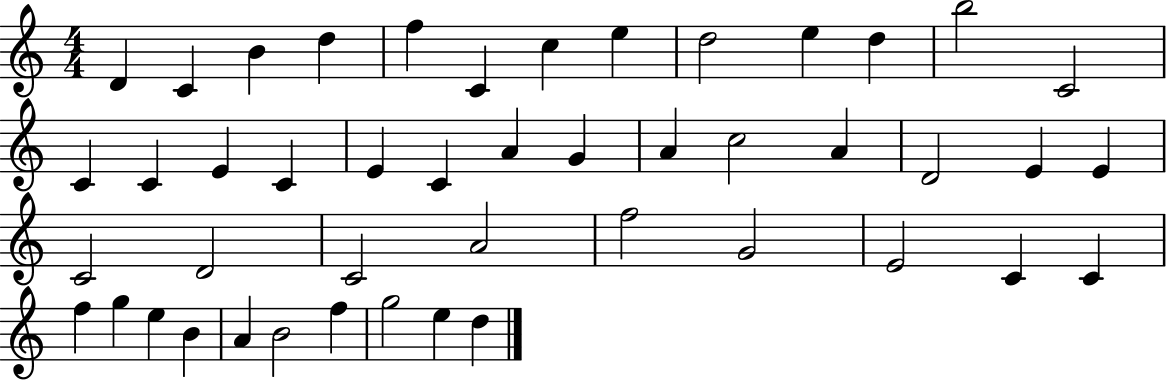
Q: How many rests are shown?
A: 0